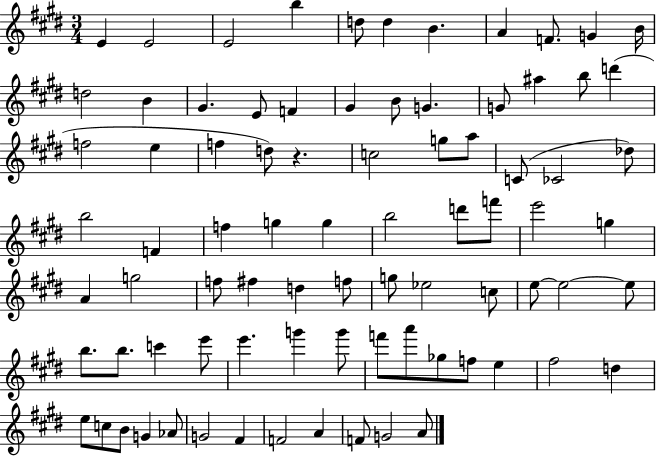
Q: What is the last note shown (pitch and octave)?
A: A4